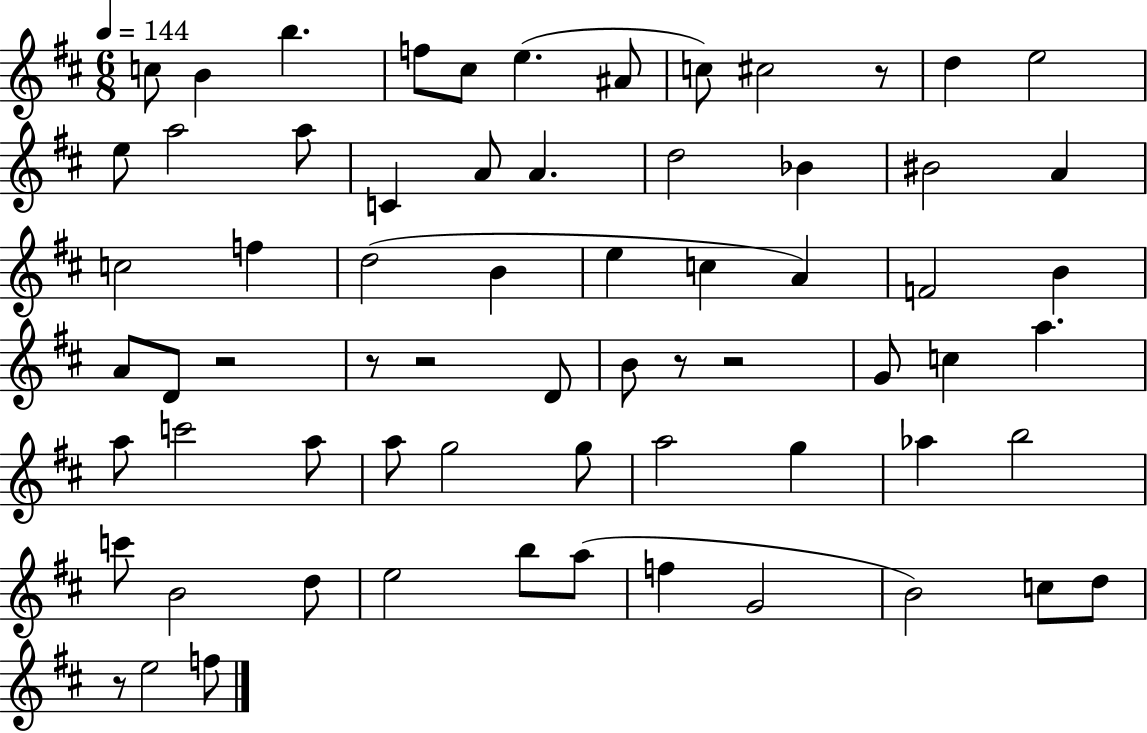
X:1
T:
M:6/8
L:1/8
Q:1/4=144
K:D
=c B2 b3 | =f c (e3 ^A | =c) ^c4 z | d2 e4 |
e a4 a | =C2 A A3 | d4 _B2 | ^B4 A2 |
=c4 =f2 | (d4 B2 | e2 =c2 A2) | =F4 B2 |
A D z4 | z z4 D | B z z4 | G =c2 a3 |
a =c'4 a | a g4 g | a4 g2 | _a2 b4 |
=c' B4 d | e4 b (a | =f2 G4 | B4) =c d |
z e4 =f |]